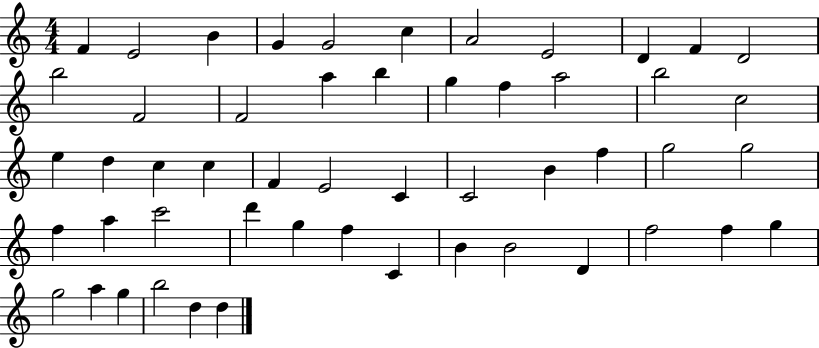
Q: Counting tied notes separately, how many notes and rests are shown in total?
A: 52